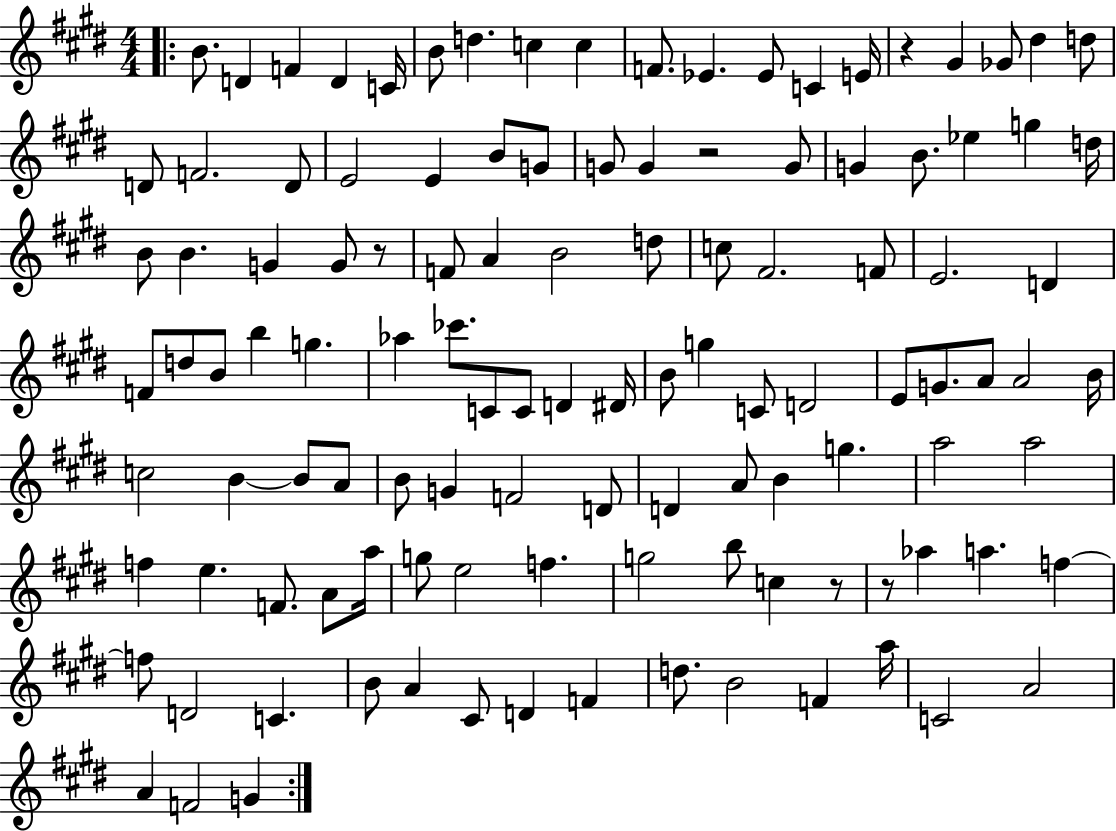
{
  \clef treble
  \numericTimeSignature
  \time 4/4
  \key e \major
  \repeat volta 2 { \bar ".|:" b'8. d'4 f'4 d'4 c'16 | b'8 d''4. c''4 c''4 | f'8. ees'4. ees'8 c'4 e'16 | r4 gis'4 ges'8 dis''4 d''8 | \break d'8 f'2. d'8 | e'2 e'4 b'8 g'8 | g'8 g'4 r2 g'8 | g'4 b'8. ees''4 g''4 d''16 | \break b'8 b'4. g'4 g'8 r8 | f'8 a'4 b'2 d''8 | c''8 fis'2. f'8 | e'2. d'4 | \break f'8 d''8 b'8 b''4 g''4. | aes''4 ces'''8. c'8 c'8 d'4 dis'16 | b'8 g''4 c'8 d'2 | e'8 g'8. a'8 a'2 b'16 | \break c''2 b'4~ b'8 a'8 | b'8 g'4 f'2 d'8 | d'4 a'8 b'4 g''4. | a''2 a''2 | \break f''4 e''4. f'8. a'8 a''16 | g''8 e''2 f''4. | g''2 b''8 c''4 r8 | r8 aes''4 a''4. f''4~ | \break f''8 d'2 c'4. | b'8 a'4 cis'8 d'4 f'4 | d''8. b'2 f'4 a''16 | c'2 a'2 | \break a'4 f'2 g'4 | }
}